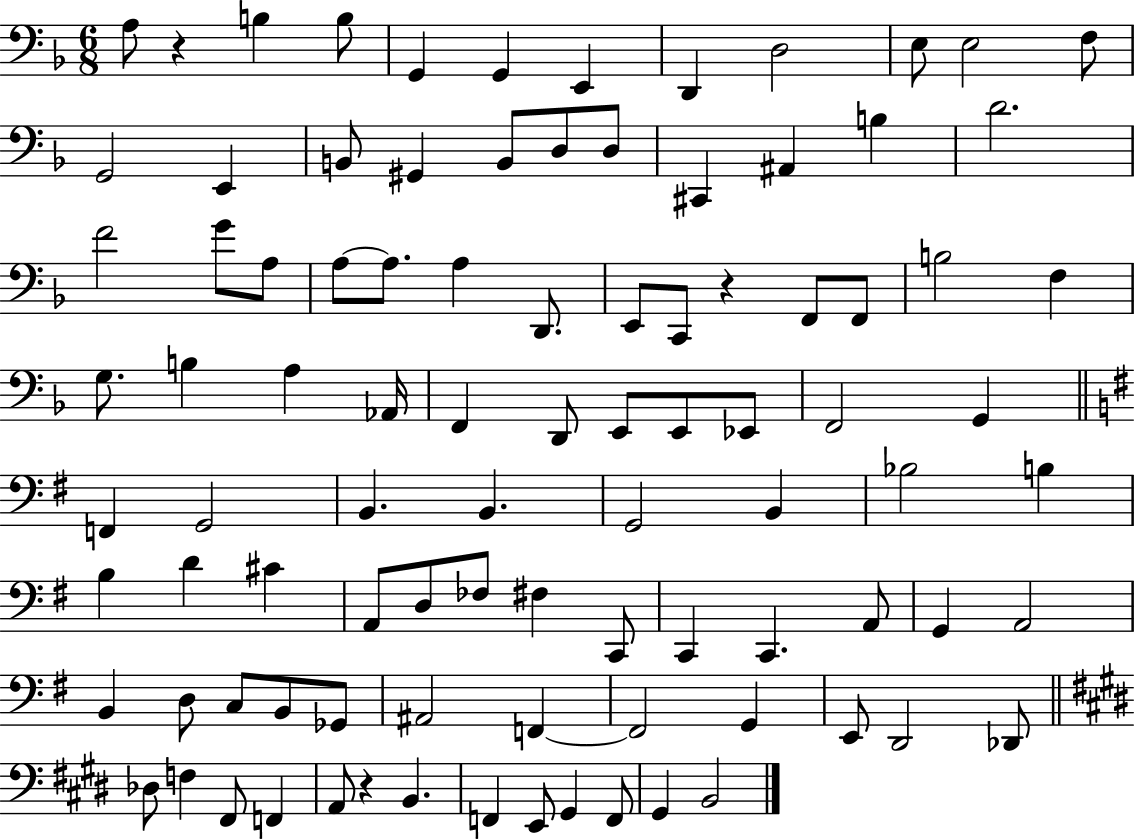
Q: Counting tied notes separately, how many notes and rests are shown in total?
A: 94